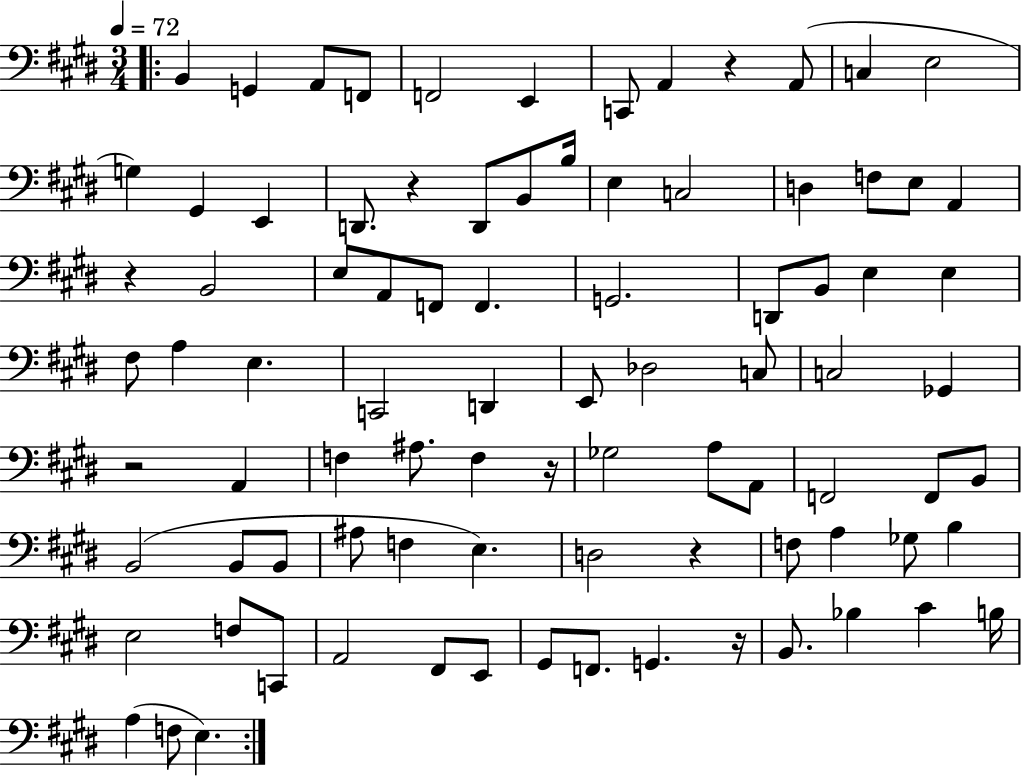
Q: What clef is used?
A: bass